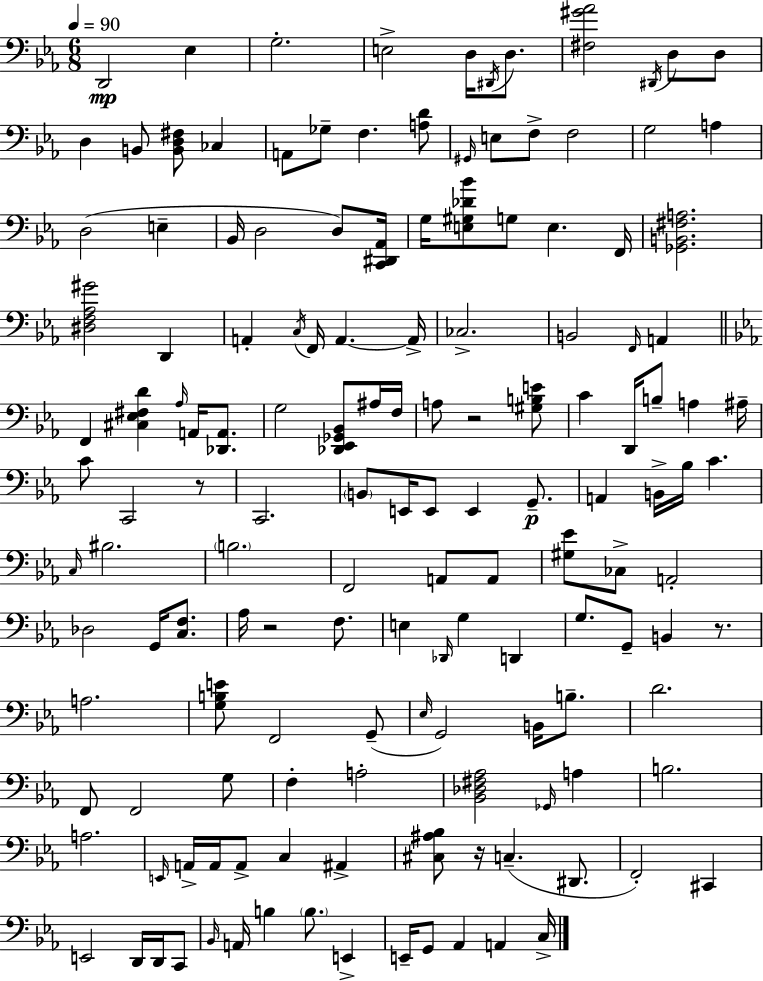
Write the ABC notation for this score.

X:1
T:
M:6/8
L:1/8
Q:1/4=90
K:Cm clef=bass
!mp!D,,4 E,2 | .G,6 | !accent!=E,4 D,/2 {/^D,,/2} =D,3/2 | [^F,^GA]4 {/^D,,/2} =D, =D, |
D,2 =B,, [=B,,D,^F,] _C,2 | =A,, !tenuto!_G, F,3 [=A,D] | {^G,,/2} =E, !accent!F, F,4 | G,4 =A,2 |
(D,4 !tenuto!=E,2 | B,,/2 D,4 D,) [C,,^D,,A,,]/2 | G,/2 [=E,^G,_DB] =G, =E,3 F,,/2 | [_G,,=B,,^F,=A,]6 |
[^D,F,A,^G]4 =D,,2 | .=A,,2 {/C,/2} F,,/2 =A,,3- !accent!=A,,/2 | !accent!_C,6 | =B,,4 {F,,/2} =A,,2 ||
K:Eb clef=bass
F,,2 [^C,E,^F,D]2 {A,/2} =A,,/2 [_D,,=A,,]3/2 | G,4 [_D,,E,,_G,,B,,] ^A,/2 F,/2 | =A, z4 [^G,=B,=E] | C2 D,,/2 !tenuto!=B, =A,2 !tenuto!^A,/2 |
C C,,4 z | C,,6 | =B,, =E,,/2 =E,, =E,,2 !p!!tenuto!G,,3/2 | =A,,2 !accent!=B,,/2 _B,/2 C3 |
{C,/2} ^B,6 | =B,6 | F,,4 =A,, =A,, | [^G,E] !accent!_C, .=A,,4 |
_D,4 G,,/2 [C,F,]3/2 | A,/2 z4 F,3/2 | =E,2 {_D,,/2} G,2 =D,,2 | G,3/2 !tenuto!G,, =B,,2 z3/2 |
=A,6 | [G,=B,=E] F,,4 (!tenuto!G,, | {E,/2} G,,4) =B,,/2 !tenuto!=B,3/2 | D6 |
F,, F,,4 G, | .F,2 .=A,4 | [B,,_D,^F,A,]4 {_G,,/2} =A,2 | =B,6 |
=A,6 | {=E,,/2} !accent!=A,,/2 =A,,/2 !accent!=A,, C,2 !accent!^A,,2 | [^C,^A,B,] z/2 (!tenuto!=C,3 ^D,,3/2 | .F,,4) ^C,,2 |
=E,,4 D,,/2 D,,/2 C,, | {B,,/2} =A,,/2 =B,2 =B,3/2 !accent!=E,,2 | !tenuto!=E,,/2 G,, A,,2 =A,,2 !accent!C,/2 |]